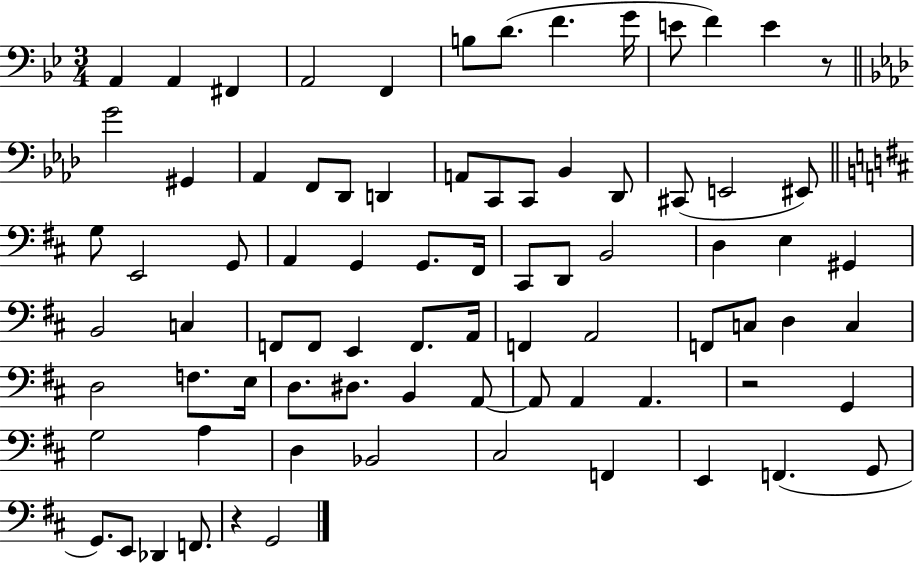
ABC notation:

X:1
T:
M:3/4
L:1/8
K:Bb clef=bass
A,,2 A,,2 ^F,,2 | A,,4 F,,2 | =B, (D3/2 F3 G/2 | =E F2) =E2 z ||
K:Ab clef=bass
G4 ^G,,2 | A,,2 F,, D,, =D,,2 | =A,, C,, C,, B,,2 D,, | (^C,, =E,,4 ^E,,) ||
K:D clef=bass
G, E,,4 G,, | A,,2 G,,2 G,,3/2 F,,/2 | C,, D,, B,,4 | D,2 E,2 ^G,,2 |
B,,4 =C,2 | =F,, =F,, E,,2 =F,,3/2 A,,/2 | =F,,2 A,,4 | =F,, =C, D,2 =C,2 |
D,4 =F,3/2 E,/2 | D,3/2 ^D,3/2 B,,2 A,,- | A,, A,,2 A,,3 | z4 G,,2 |
G,4 A,2 | D,2 _B,,4 | C,4 =F,,2 | E,,2 (=F,,3 G,, |
G,,3/2) E,, _D,,2 =F,,3/2 | z2 G,,4 |]